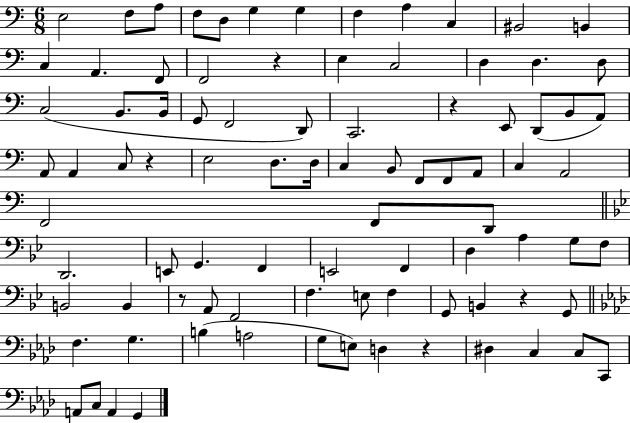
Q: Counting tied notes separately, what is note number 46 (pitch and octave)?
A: F2